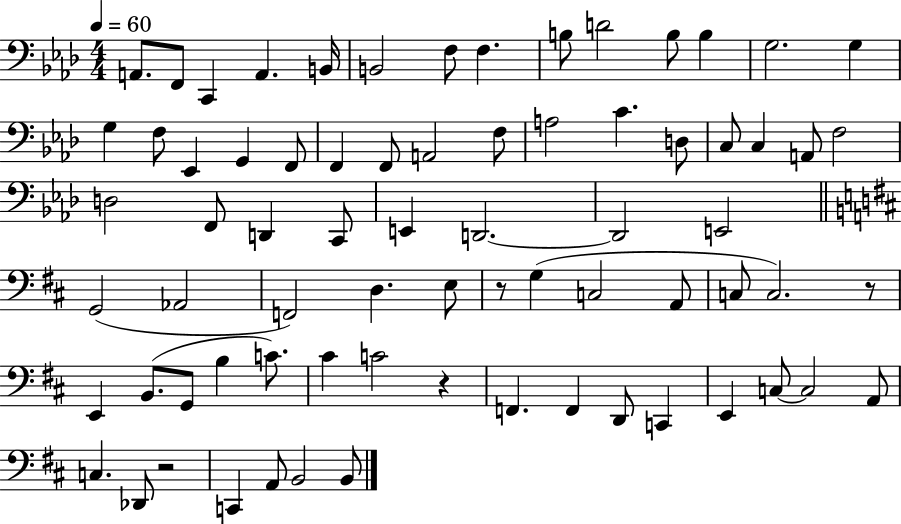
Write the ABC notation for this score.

X:1
T:
M:4/4
L:1/8
Q:1/4=60
K:Ab clef=bass
=A,,3/2 F,, C,,2 =A,,3 =B,,/2 | =B,,4 F, F,3 | =B, =D4 =B, =B,2 | G,6 G,2 |
G,2 F, E,,2 G,,2 F,, | F,,2 F,, =A,,4 F, | =A,4 C3 =D, | C, C,2 =A,, F,4 |
=D,4 F,, =D,,2 C,, | =E,,2 =D,,6- | =D,,4 =E,,4 ||
K:Bm clef=bass
(G,,4 _A,,4 | =F,,4) D,3 E, | z (G,2 =C,4 A,, | =C, =C,6) z |
E,,2 (B,,3/2 G,, B,2 =C3/2) | C2 =C4 z2 | =F,,3 =F,,2 D,, =C,,2 | E,,2 =C,- =C,4 A,, |
=C,3 _D,, z4 | =C,,2 A,, B,,4 B,, |]